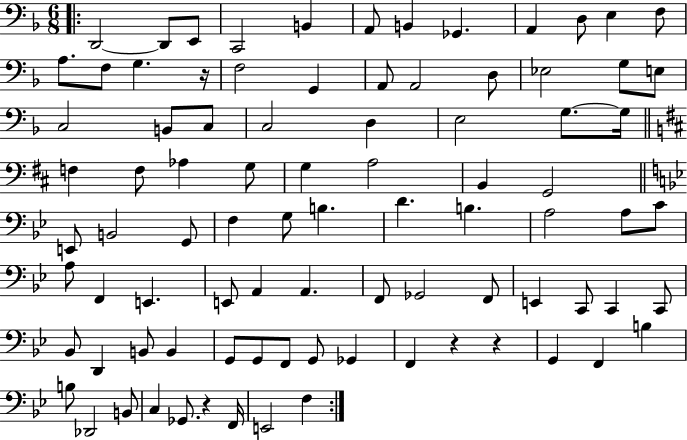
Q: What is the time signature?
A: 6/8